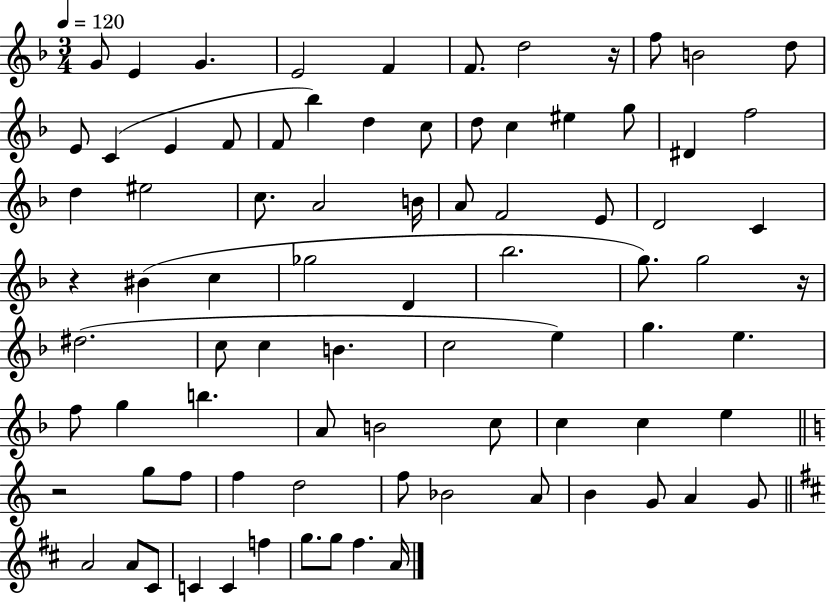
G4/e E4/q G4/q. E4/h F4/q F4/e. D5/h R/s F5/e B4/h D5/e E4/e C4/q E4/q F4/e F4/e Bb5/q D5/q C5/e D5/e C5/q E#5/q G5/e D#4/q F5/h D5/q E#5/h C5/e. A4/h B4/s A4/e F4/h E4/e D4/h C4/q R/q B#4/q C5/q Gb5/h D4/q Bb5/h. G5/e. G5/h R/s D#5/h. C5/e C5/q B4/q. C5/h E5/q G5/q. E5/q. F5/e G5/q B5/q. A4/e B4/h C5/e C5/q C5/q E5/q R/h G5/e F5/e F5/q D5/h F5/e Bb4/h A4/e B4/q G4/e A4/q G4/e A4/h A4/e C#4/e C4/q C4/q F5/q G5/e. G5/e F#5/q. A4/s